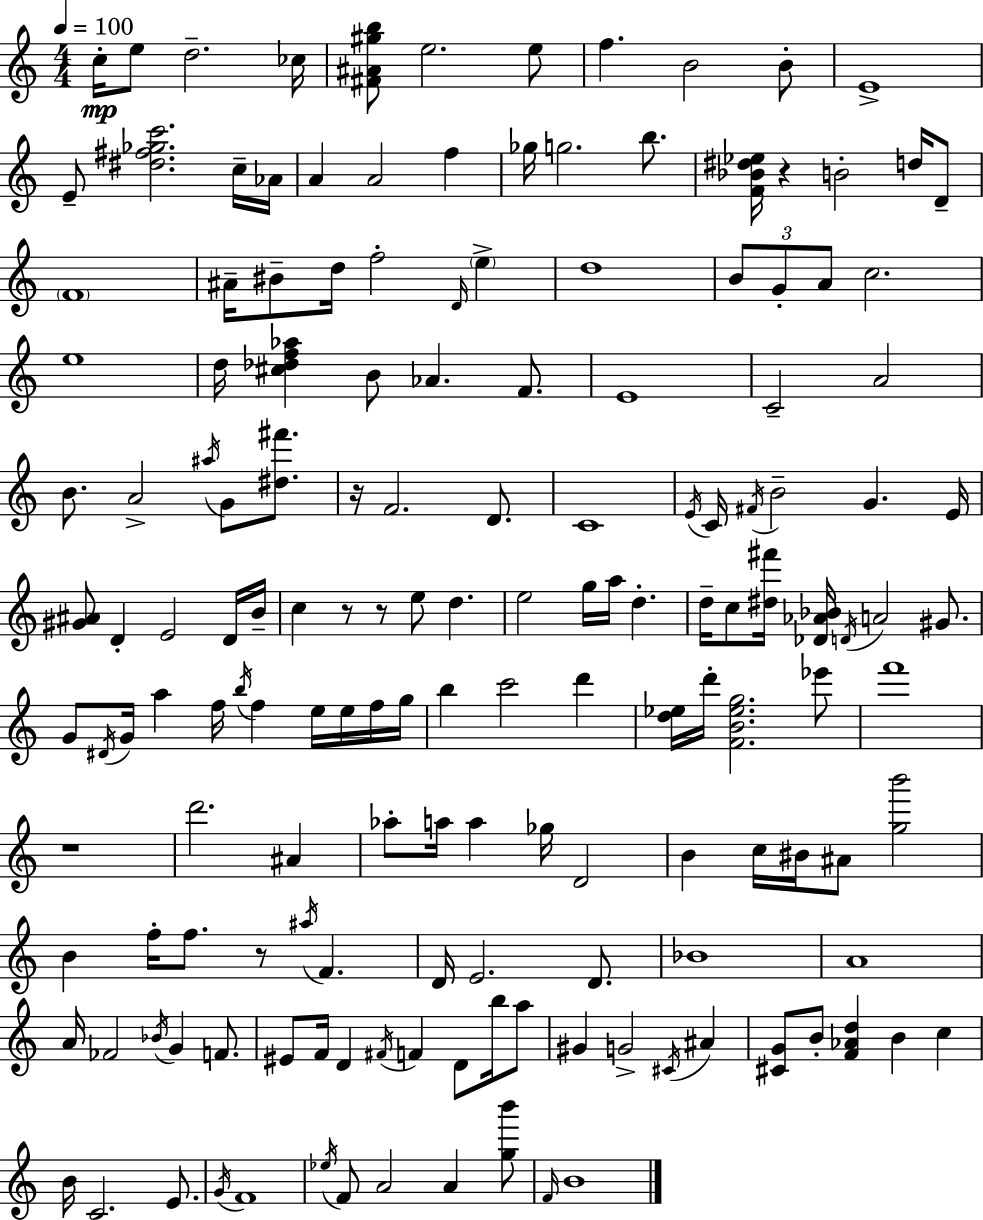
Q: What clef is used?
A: treble